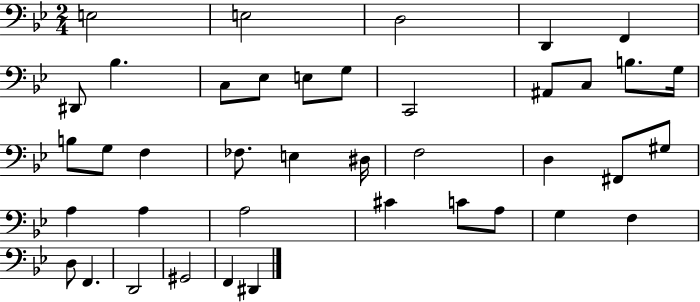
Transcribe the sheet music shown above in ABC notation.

X:1
T:
M:2/4
L:1/8
K:Bb clef=bass
=E,4 | =E,4 | D,4 | D,,2 F,,2 |
^D,, B,3 | C, E, =E, G, | C,,4 | ^A,, C, =B,3/2 G,/2 |
=B, G, F,2 | _F,3/2 =E,2 ^D,/2 | F,4 | D,2 ^F,, ^G, |
A,2 A,2 | A,4 | ^C2 =C A, | G,2 F,2 |
D, F,,3 | D,,4 | ^G,,4 | F,,2 ^D,,2 |]